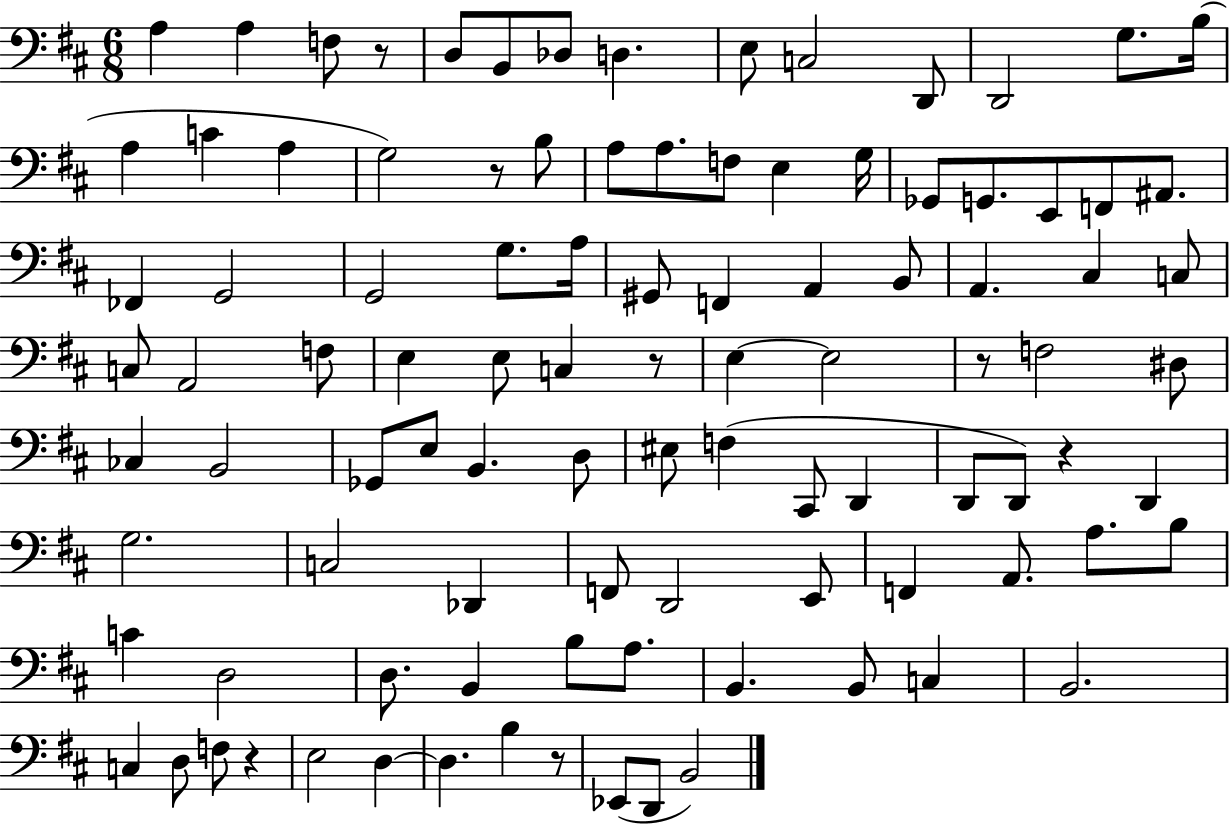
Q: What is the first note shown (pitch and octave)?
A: A3